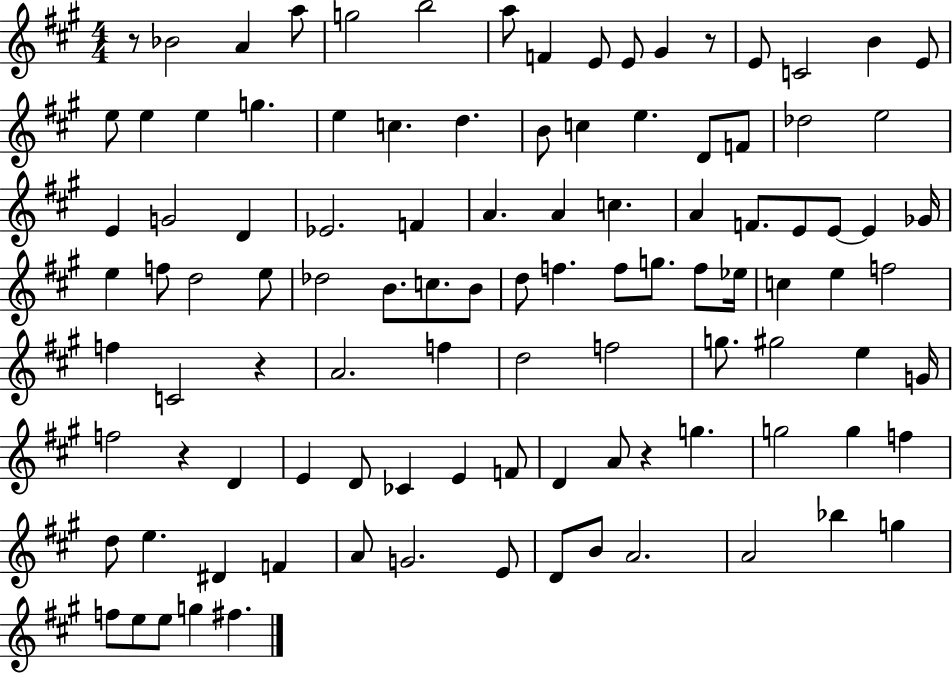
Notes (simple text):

R/e Bb4/h A4/q A5/e G5/h B5/h A5/e F4/q E4/e E4/e G#4/q R/e E4/e C4/h B4/q E4/e E5/e E5/q E5/q G5/q. E5/q C5/q. D5/q. B4/e C5/q E5/q. D4/e F4/e Db5/h E5/h E4/q G4/h D4/q Eb4/h. F4/q A4/q. A4/q C5/q. A4/q F4/e. E4/e E4/e E4/q Gb4/s E5/q F5/e D5/h E5/e Db5/h B4/e. C5/e. B4/e D5/e F5/q. F5/e G5/e. F5/e Eb5/s C5/q E5/q F5/h F5/q C4/h R/q A4/h. F5/q D5/h F5/h G5/e. G#5/h E5/q G4/s F5/h R/q D4/q E4/q D4/e Cb4/q E4/q F4/e D4/q A4/e R/q G5/q. G5/h G5/q F5/q D5/e E5/q. D#4/q F4/q A4/e G4/h. E4/e D4/e B4/e A4/h. A4/h Bb5/q G5/q F5/e E5/e E5/e G5/q F#5/q.